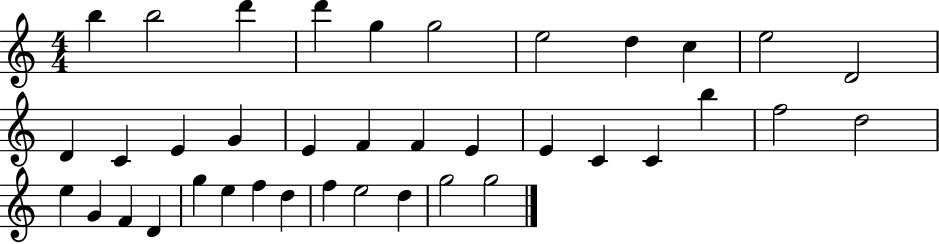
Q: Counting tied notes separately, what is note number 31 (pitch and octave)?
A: E5